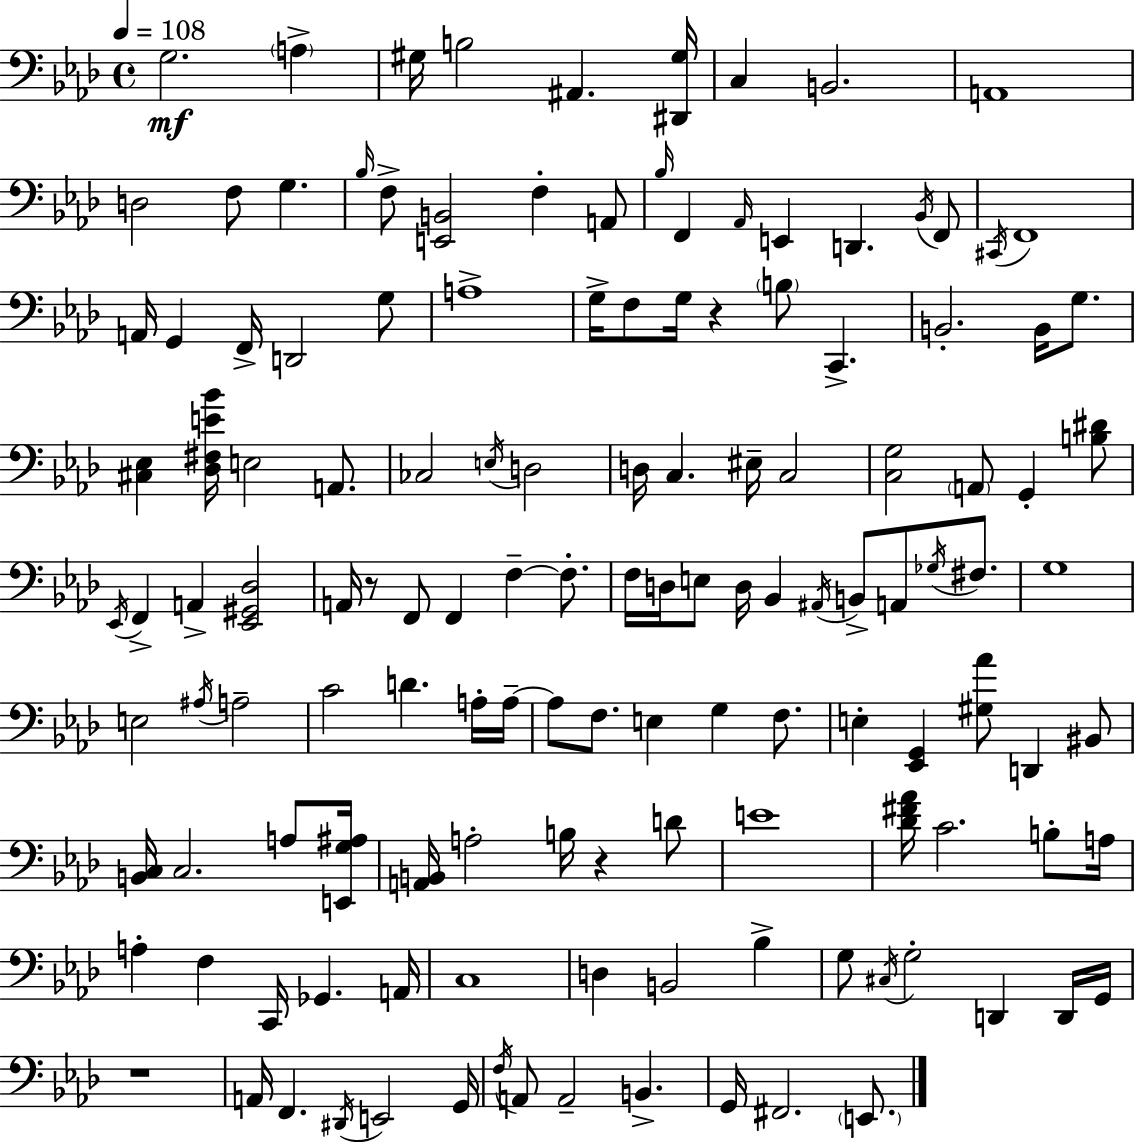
G3/h. A3/q G#3/s B3/h A#2/q. [D#2,G#3]/s C3/q B2/h. A2/w D3/h F3/e G3/q. {Bb3/s} F3/e [E2,B2]/h F3/q A2/e {Bb3/s} F2/q {Ab2/s} E2/q D2/q. {Bb2/s} F2/e {C#2/s} F2/w A2/s G2/q F2/s D2/h G3/e A3/w G3/s F3/e G3/s R/q B3/e C2/q. B2/h. B2/s G3/e. [C#3,Eb3]/q [Db3,F#3,E4,Bb4]/s E3/h A2/e. Cb3/h {E3/s} D3/h D3/s C3/q. E#3/s C3/h [C3,G3]/h A2/e G2/q [B3,D#4]/e {Eb2/s} F2/q A2/q [Eb2,G#2,Db3]/h A2/s R/e F2/e F2/q F3/q F3/e. F3/s D3/s E3/e D3/s Bb2/q {A#2/s} B2/e A2/e {Gb3/s} F#3/e. G3/w E3/h {A#3/s} A3/h C4/h D4/q. A3/s A3/s A3/e F3/e. E3/q G3/q F3/e. E3/q [Eb2,G2]/q [G#3,Ab4]/e D2/q B#2/e [B2,C3]/s C3/h. A3/e [E2,G3,A#3]/s [A2,B2]/s A3/h B3/s R/q D4/e E4/w [Db4,F#4,Ab4]/s C4/h. B3/e A3/s A3/q F3/q C2/s Gb2/q. A2/s C3/w D3/q B2/h Bb3/q G3/e {C#3/s} G3/h D2/q D2/s G2/s R/w A2/s F2/q. {D#2/s} E2/h G2/s {F3/s} A2/e A2/h B2/q. G2/s F#2/h. E2/e.